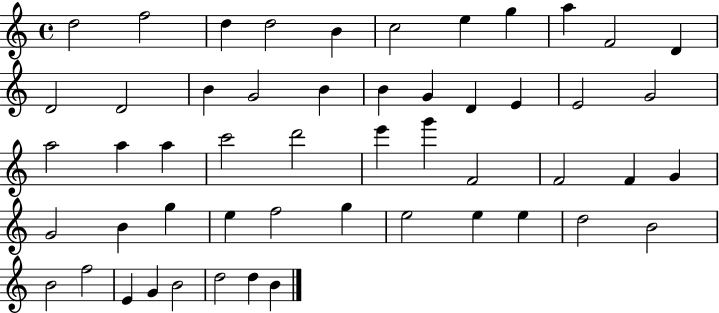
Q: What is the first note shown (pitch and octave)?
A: D5